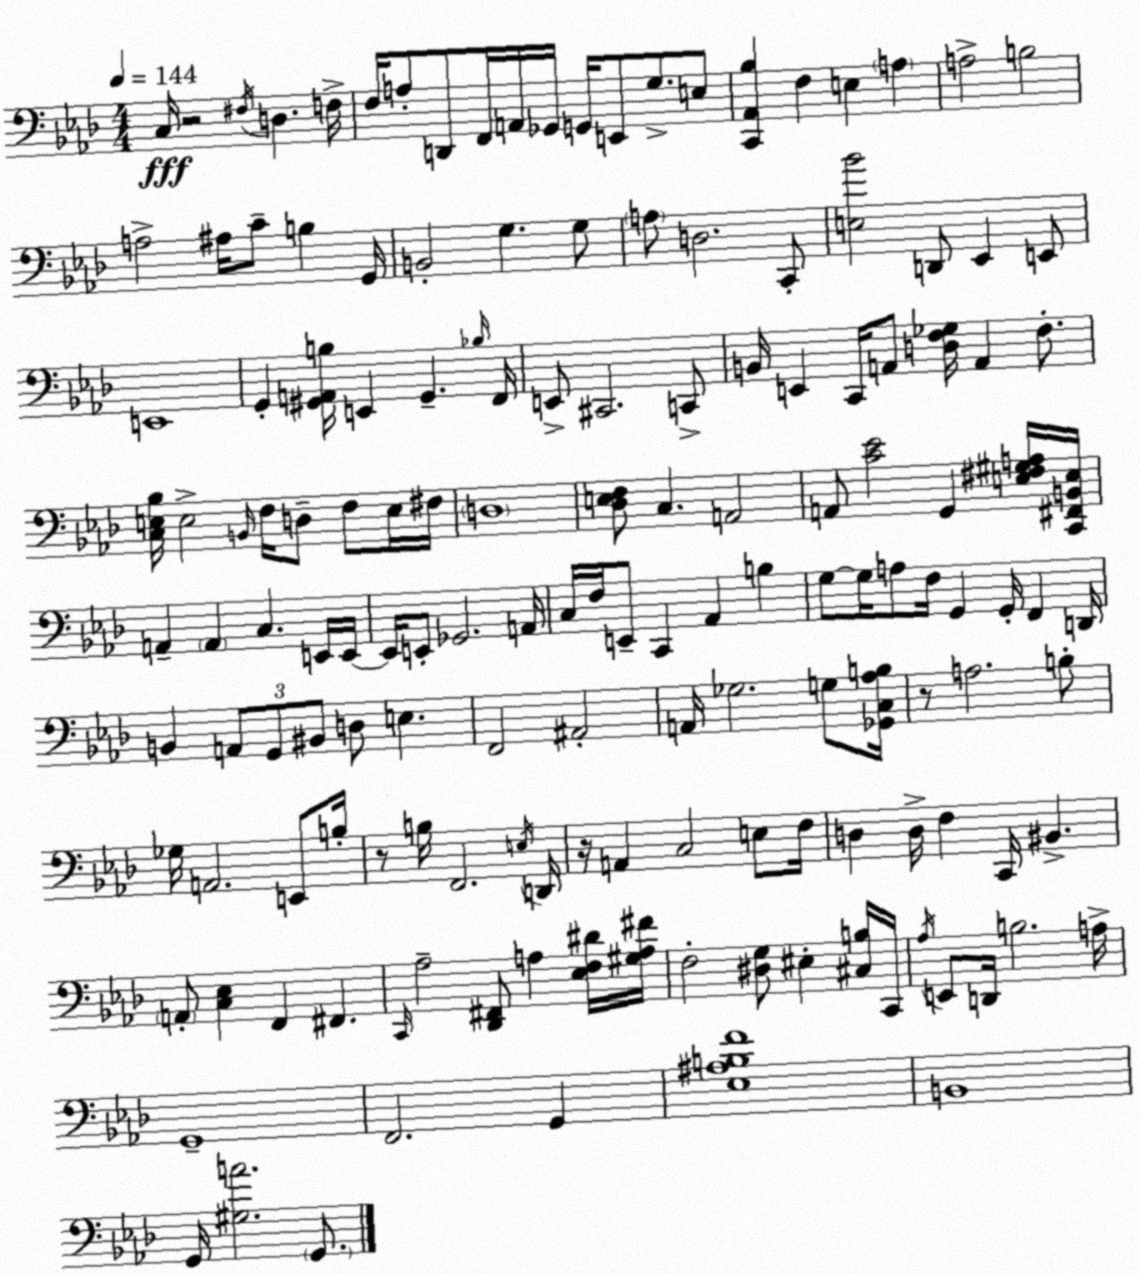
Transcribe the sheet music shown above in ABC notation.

X:1
T:
M:4/4
L:1/8
Q:1/4=144
K:Ab clef=bass
!fff!C,/2 z4 {/^F,/2} =D,3 !accent!=F,/2 | F,/2 .=A, =D,, F,,/2 =A,,/2 _G,,/2 =G,,/2 =E,, !accent!=G,3/2 =E, | [C,,A,,B,]2 F,2 =E,2 =A,2 | !accent!=A,4 =B,4 |
!accent!=A,4 ^A,/2 !tenuto!C =B,2 G,,/2 | .=B,,4 G,3 G, | =A, =D,6 .C,, | [=E,B]4 =D,, _E,,2 =E,, |
=E,,8 | .G,,2 [^G,,=A,,=B,]/2 =E,,2 !tenuto!^G,,3 {_B,/2} F,,/2 | !accent!=E,, ^C,,6 !accent!=C,, | =B,,/2 =E,,2 C,,/2 =A,, [=D,F,_G,]/2 =A,,2 .F,3/2 |
[C,=E,B,]/2 !accent!=E,4 {=B,,/2} F,/2 !tenuto!=D, F, =E,/2 ^F,/2 | =D,8 | [D,=E,F,] C,3 =A,,4 | =A,, [CE]4 G,,2 [=E,^F,^G,=A,]/2 [C,,^F,,=B,,=E,]/2 |
!tenuto!=A,,2 =A,,2 C,3 =E,,/2 =E,,/2- | =E,,/2 .=E,, _G,,6 =A,,/2 | C,/2 F,/2 !tenuto!=E,, C,,2 A,,2 =B,2 | G,- G,/2 =A, F,/2 G,,2 .G,,/2 F,,2 =D,,/2 |
=B,,2 (3=A,, G,, ^B,, =D, =E,3 | F,,4 .^A,,4 | =A,,/2 _G,6 =G, [_G,,C,_A,=B,]/2 | z =A,6 .=B, |
_G,/2 =A,,6 =E,, .=B,/2 | z =B,/2 F,,6 {/=E,/2} =D,,/2 | z/2 =A,,2 C,4 =E, F,/2 | =D,2 !accent!=D,/2 F,2 C,,/2 !accent!^B,,3 |
.=A,, [C,E,]2 F,,2 ^F,,3 | {C,,/2} !tenuto!A,4 [D,,^F,,] =A,2 [E,=F,^D]/2 [^G,=A,^F]/2 | .F,4 [^D,G,] .^E,2 [^C,=B,]/2 =C,,/2 | {/A,/2} =E,, =D,,/2 =B,6 !accent!=A,/2 |
!tenuto!G,,8 | F,,6 G,,2 | [E,^A,=B,F]8 | =B,,8 |
G,,/2 [^G,=A]6 =G,,3/2 |]